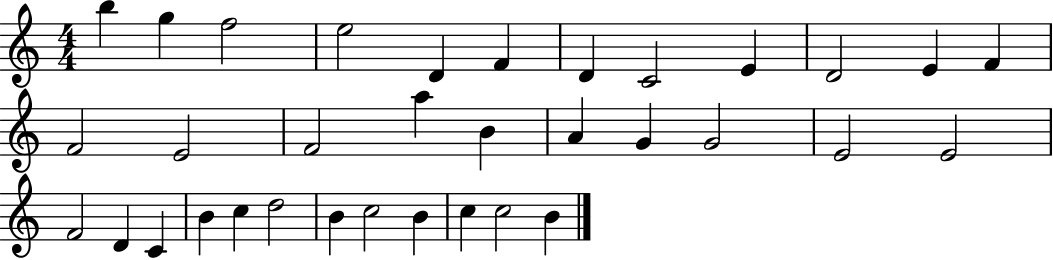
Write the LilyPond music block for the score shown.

{
  \clef treble
  \numericTimeSignature
  \time 4/4
  \key c \major
  b''4 g''4 f''2 | e''2 d'4 f'4 | d'4 c'2 e'4 | d'2 e'4 f'4 | \break f'2 e'2 | f'2 a''4 b'4 | a'4 g'4 g'2 | e'2 e'2 | \break f'2 d'4 c'4 | b'4 c''4 d''2 | b'4 c''2 b'4 | c''4 c''2 b'4 | \break \bar "|."
}